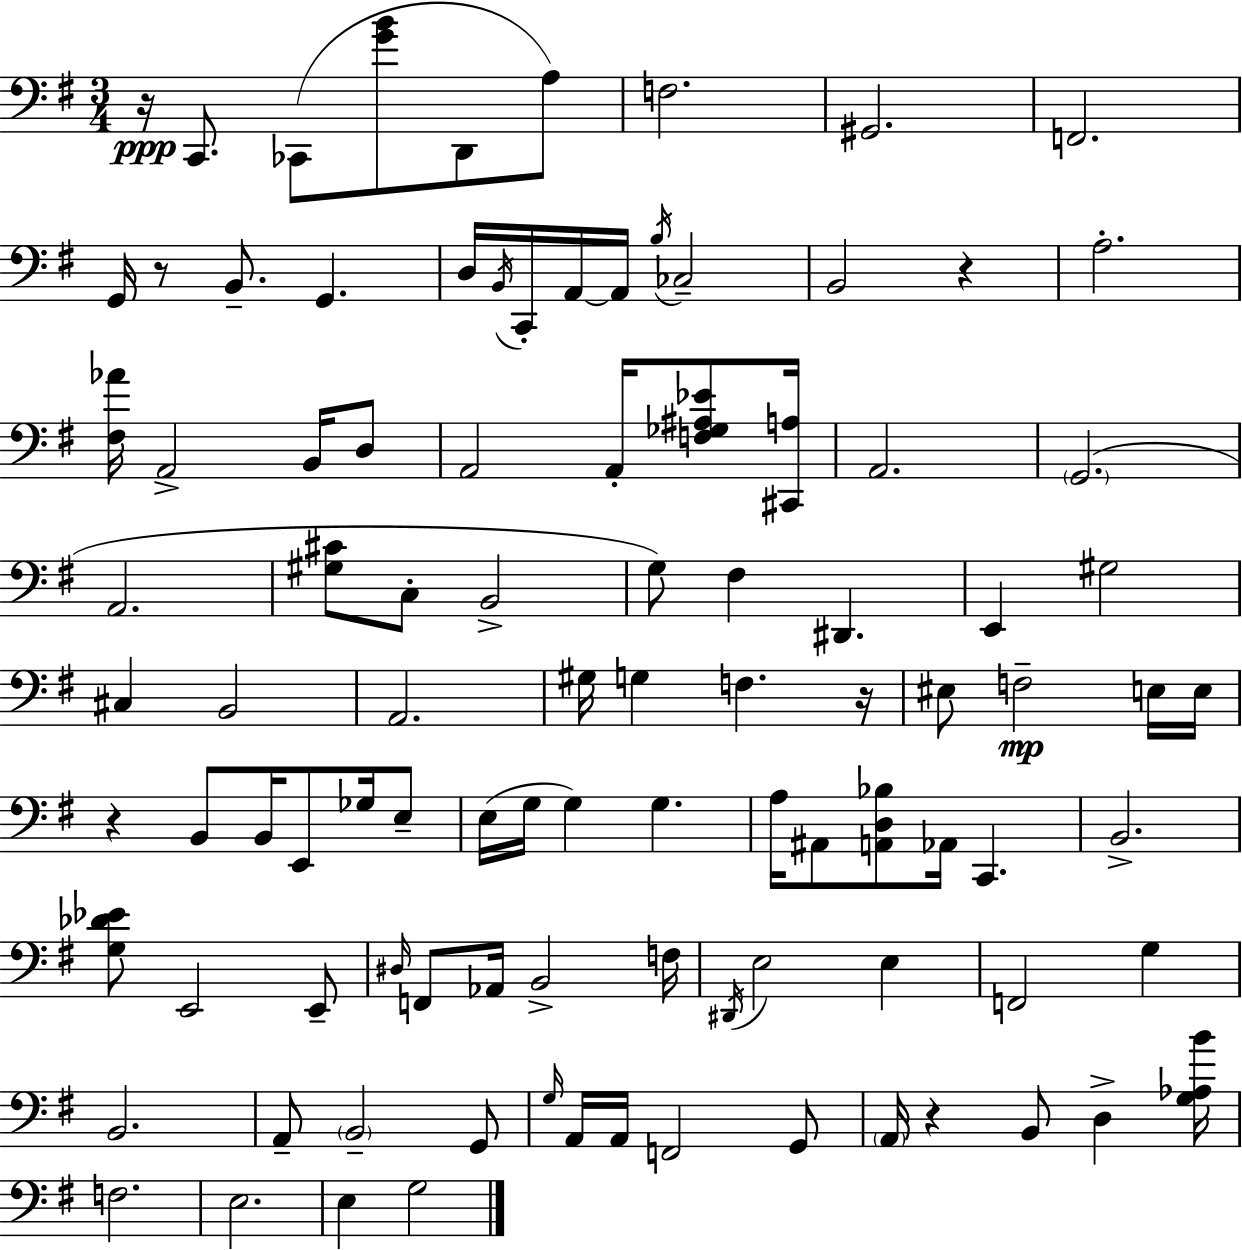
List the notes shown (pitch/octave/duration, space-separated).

R/s C2/e. Cb2/e [G4,B4]/e D2/e A3/e F3/h. G#2/h. F2/h. G2/s R/e B2/e. G2/q. D3/s {B2/s} C2/s A2/s A2/s {B3/s} Cb3/h B2/h R/q A3/h. [F#3,Ab4]/s A2/h B2/s D3/e A2/h A2/s [F3,Gb3,A#3,Eb4]/e [C#2,A3]/s A2/h. G2/h. A2/h. [G#3,C#4]/e C3/e B2/h G3/e F#3/q D#2/q. E2/q G#3/h C#3/q B2/h A2/h. G#3/s G3/q F3/q. R/s E#3/e F3/h E3/s E3/s R/q B2/e B2/s E2/e Gb3/s E3/e E3/s G3/s G3/q G3/q. A3/s A#2/e [A2,D3,Bb3]/e Ab2/s C2/q. B2/h. [G3,Db4,Eb4]/e E2/h E2/e {D#3/s} F2/e Ab2/s B2/h F3/s {D#2/s} E3/h E3/q F2/h G3/q B2/h. A2/e B2/h G2/e {G3/s} A2/s A2/s F2/h G2/e A2/s R/q B2/e D3/q [G3,Ab3,B4]/s F3/h. E3/h. E3/q G3/h